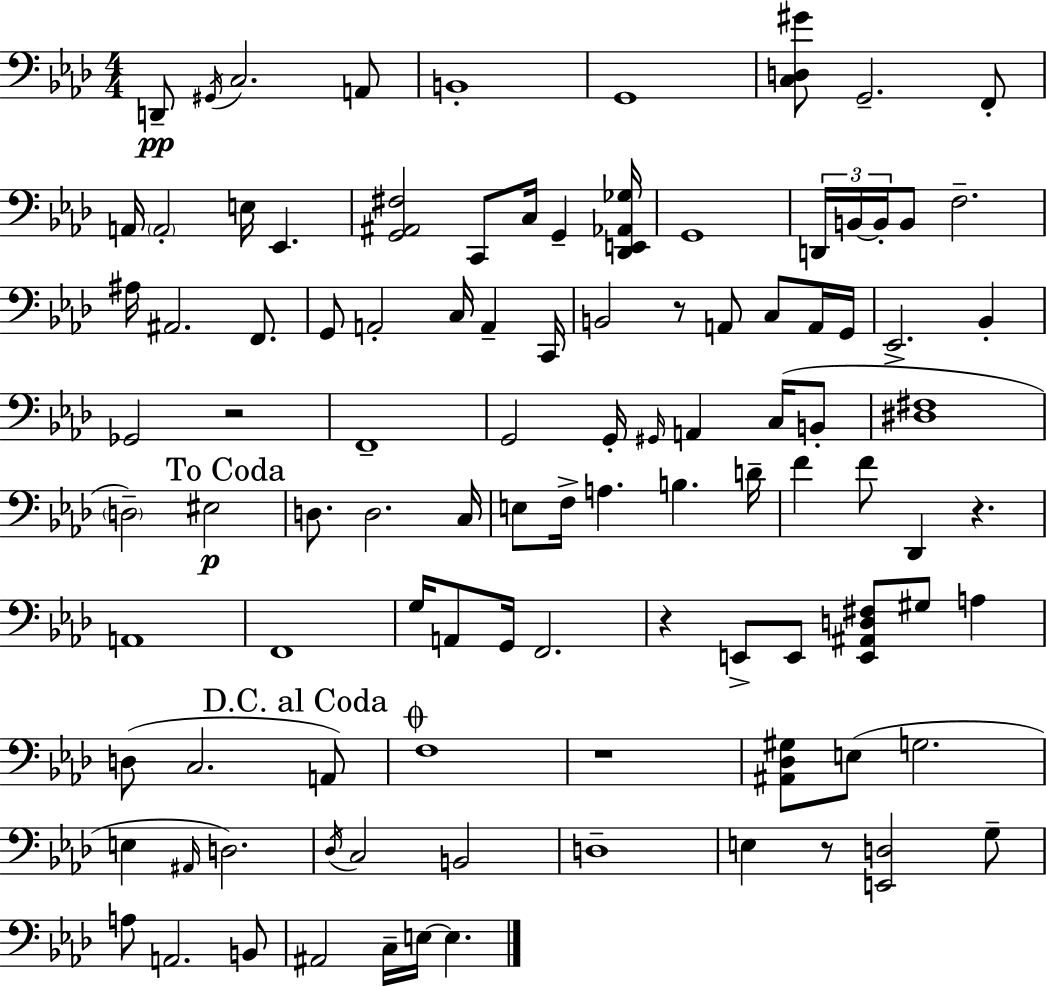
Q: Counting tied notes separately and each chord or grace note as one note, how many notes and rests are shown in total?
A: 102